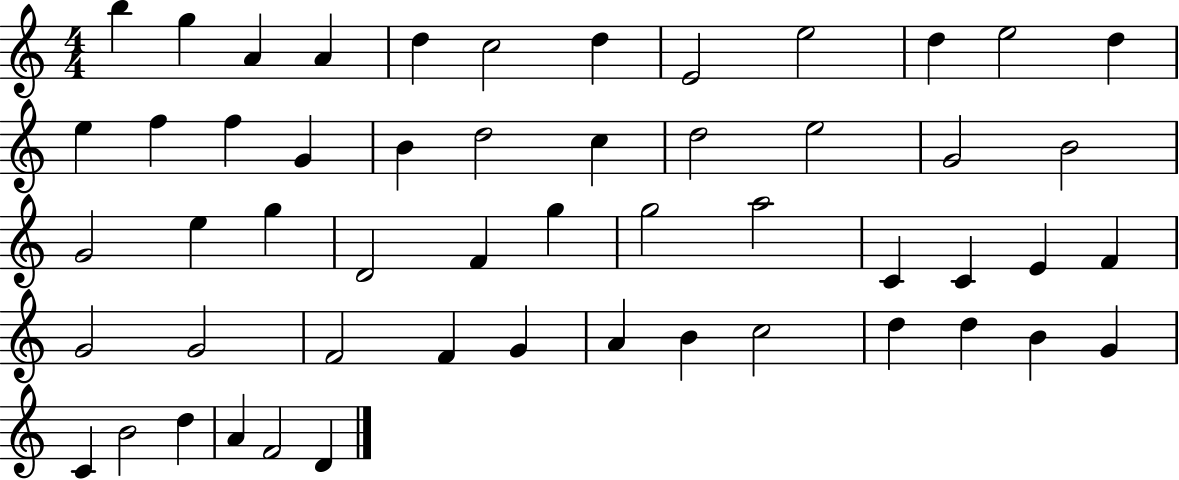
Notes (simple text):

B5/q G5/q A4/q A4/q D5/q C5/h D5/q E4/h E5/h D5/q E5/h D5/q E5/q F5/q F5/q G4/q B4/q D5/h C5/q D5/h E5/h G4/h B4/h G4/h E5/q G5/q D4/h F4/q G5/q G5/h A5/h C4/q C4/q E4/q F4/q G4/h G4/h F4/h F4/q G4/q A4/q B4/q C5/h D5/q D5/q B4/q G4/q C4/q B4/h D5/q A4/q F4/h D4/q